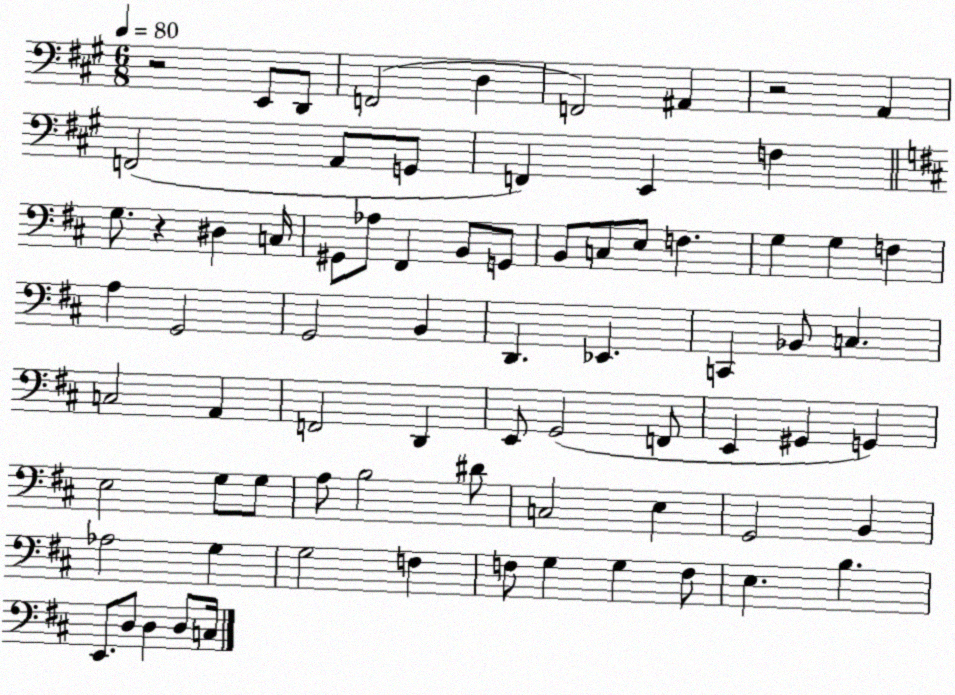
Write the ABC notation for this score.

X:1
T:
M:6/8
L:1/8
Q:1/4=80
K:A clef=bass
z4 E,, D,, | (=F,,4 D,2 | =F,,4) ^A,,2 | z4 A,,2 |
(=F,,4 A,, =G,, | =F,,2) E,,2 =F,2 ||
K:Bm clef=bass
G,3/2 z2 ^D,2 =C,/2 | ^G,, _A, F,,2 B,, =G,, | B,, =C, E, =F,3 | G,2 G,2 =F,2 |
A,2 G,,4 | G,,4 B,,2 | D,,3 _E,,3 | =C,,2 _B,, =C,3 |
=C,4 A,,2 | =F,,4 D,,2 | E,, (G,,4 =F,, | E,,2 ^G,,2 =G,,2) |
E,4 G, G, | A, B,4 ^D | =C,4 E,2 | G,,4 B,,2 |
_A,4 G,2 | G,4 =F,2 | =F, G,2 G,2 =F, | E,3 B,3 |
E,,3/2 D, D,2 D, =C,/2 |]